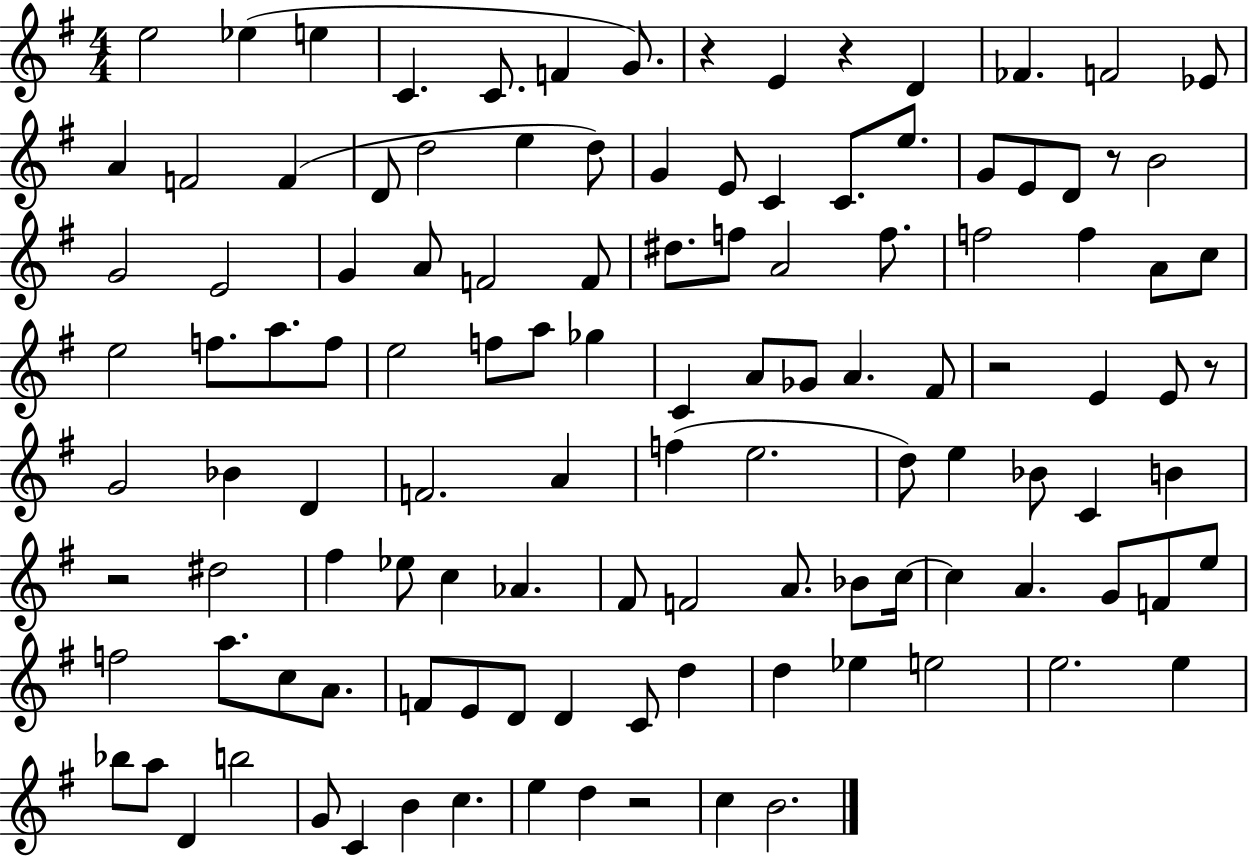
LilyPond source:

{
  \clef treble
  \numericTimeSignature
  \time 4/4
  \key g \major
  e''2 ees''4( e''4 | c'4. c'8. f'4 g'8.) | r4 e'4 r4 d'4 | fes'4. f'2 ees'8 | \break a'4 f'2 f'4( | d'8 d''2 e''4 d''8) | g'4 e'8 c'4 c'8. e''8. | g'8 e'8 d'8 r8 b'2 | \break g'2 e'2 | g'4 a'8 f'2 f'8 | dis''8. f''8 a'2 f''8. | f''2 f''4 a'8 c''8 | \break e''2 f''8. a''8. f''8 | e''2 f''8 a''8 ges''4 | c'4 a'8 ges'8 a'4. fis'8 | r2 e'4 e'8 r8 | \break g'2 bes'4 d'4 | f'2. a'4 | f''4( e''2. | d''8) e''4 bes'8 c'4 b'4 | \break r2 dis''2 | fis''4 ees''8 c''4 aes'4. | fis'8 f'2 a'8. bes'8 c''16~ | c''4 a'4. g'8 f'8 e''8 | \break f''2 a''8. c''8 a'8. | f'8 e'8 d'8 d'4 c'8 d''4 | d''4 ees''4 e''2 | e''2. e''4 | \break bes''8 a''8 d'4 b''2 | g'8 c'4 b'4 c''4. | e''4 d''4 r2 | c''4 b'2. | \break \bar "|."
}